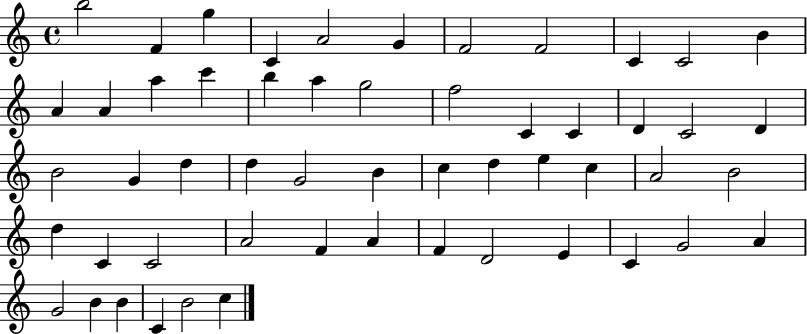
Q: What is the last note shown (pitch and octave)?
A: C5